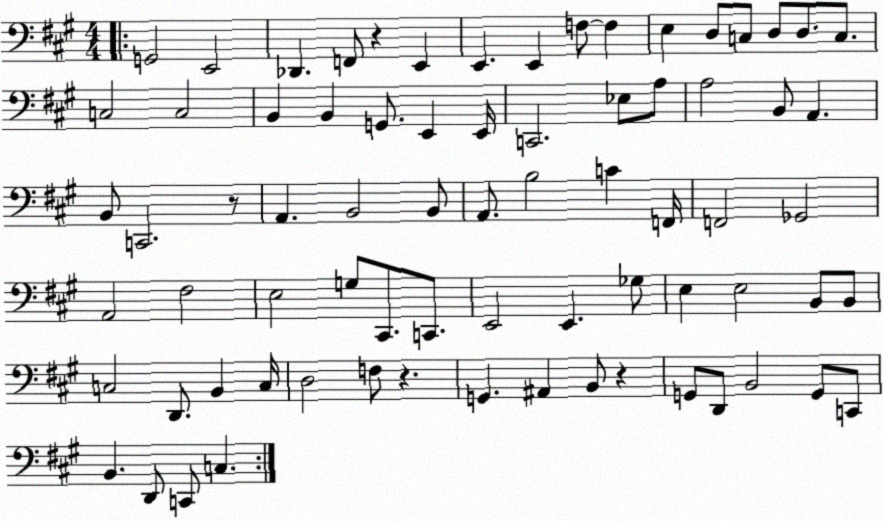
X:1
T:
M:4/4
L:1/8
K:A clef=bass
|: =G,,4 E,,4 | _D,,3 =F,, z2 E,,2 | E,,3 E,,2 =F,- =F,2 | E,2 D, =C, D, D,3/2 =C,3/2 |
=C,4 =C,4 | B,,2 B,,2 =G,,3/2 E,,2 E,,/2 | =C,,6 _E, A, | A,4 B,, A,,3 |
B,, =C,,6 z | A,,3 B,,4 B,, | A,,3/2 B,4 =C2 =F,,/2 | =F,,4 _G,,4 |
A,,4 F,4 | E,4 =G, C,,3/2 =C,,3/2 | E,,4 E,,3 _G, | E,2 E,4 B,, B,, |
=C,4 D,,3/2 B,,2 =C,/2 | D,4 =F, z3 | =G,,3 ^A,,2 B,, z2 | =G,, D,, B,,4 =G,, =C,, |
B,,3 D,, =C,, =C,3 :|